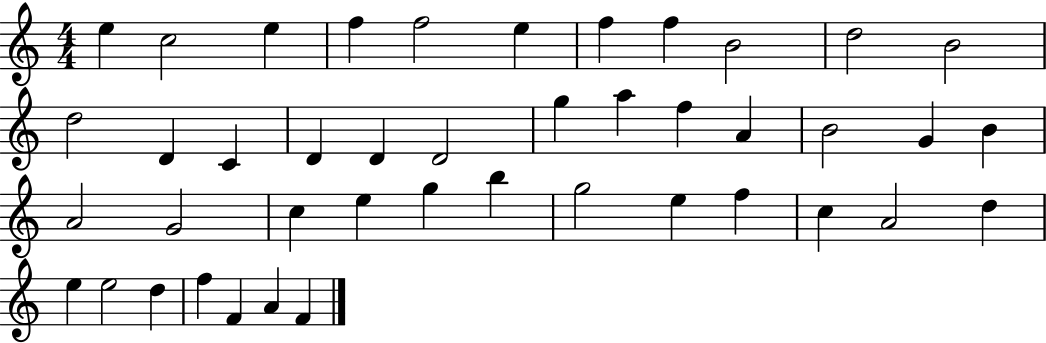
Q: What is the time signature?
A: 4/4